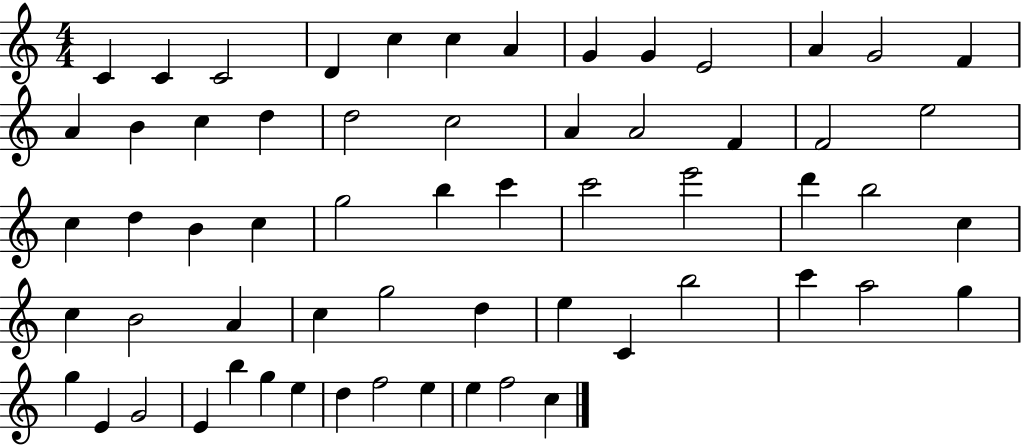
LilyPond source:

{
  \clef treble
  \numericTimeSignature
  \time 4/4
  \key c \major
  c'4 c'4 c'2 | d'4 c''4 c''4 a'4 | g'4 g'4 e'2 | a'4 g'2 f'4 | \break a'4 b'4 c''4 d''4 | d''2 c''2 | a'4 a'2 f'4 | f'2 e''2 | \break c''4 d''4 b'4 c''4 | g''2 b''4 c'''4 | c'''2 e'''2 | d'''4 b''2 c''4 | \break c''4 b'2 a'4 | c''4 g''2 d''4 | e''4 c'4 b''2 | c'''4 a''2 g''4 | \break g''4 e'4 g'2 | e'4 b''4 g''4 e''4 | d''4 f''2 e''4 | e''4 f''2 c''4 | \break \bar "|."
}